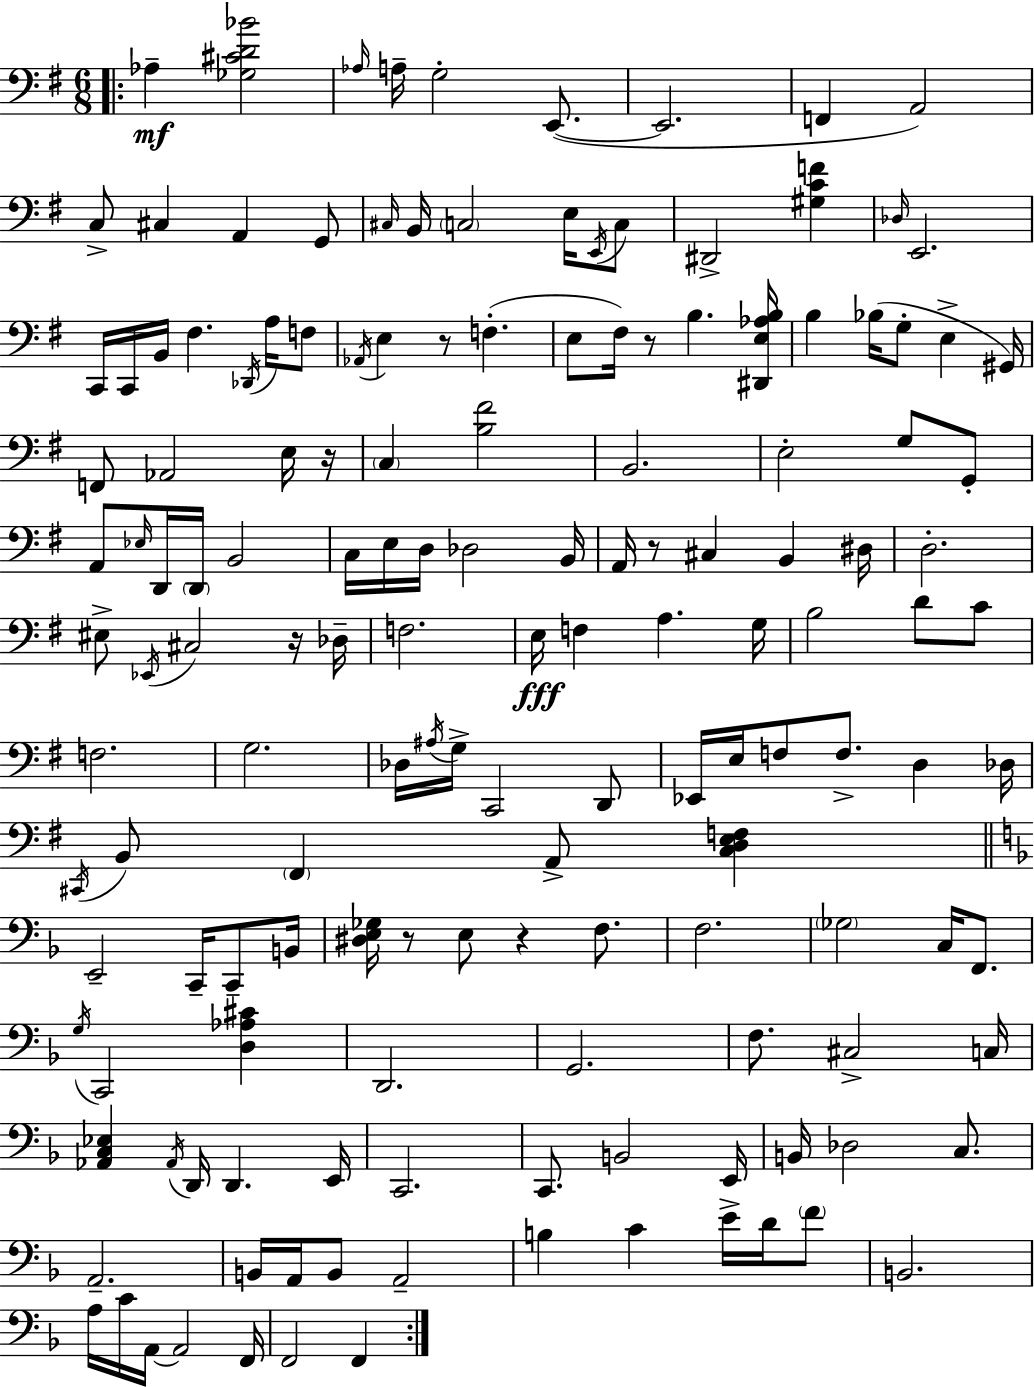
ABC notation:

X:1
T:
M:6/8
L:1/8
K:Em clef=bass
|: !mf!!tenuto!_A,2 [_G,^CD_B]4 | {_A,/2} !tenuto!=A,/2 .G,4 (E,,3/2- | E,,6 | =F,,2 A,,4) |
!accent!C, ^C,2 A,,2 G,, | {^C,/2} B,,/2 =C,4 E,/2 {/E,,/2} =C, | !accent!^D,,4 [^G,C=F]2 | {_D,/2} E,,6 |
C,,/2 C,,/2 B,,/2 F,3 {/_D,,/2} A,/2 =F, | {/_A,,/2} E,2 z (.=F,3 | E, F,/2) z B,3 [^D,,E,_A,B,]/2 | B,2 (_B,/2 .G, !accent!E,2 ^G,,/2) |
=F,, _A,,4 E,/2 z/2 | C,2 [B,F]4 | B,,6 | .E,4 G, .G,, |
A,, {_E,/2} D,,/2 D,,/2 B,,4 | C,/2 E,/2 D,/2 _D,4 B,,/2 | A,,/2 z ^C,2 B,,2 ^D,/2 | .D,6 |
!accent!^E, {/_E,,/2} ^C,4 z/2 !tenuto!_D,/2 | =F,6 | !fff!E,/2 =F,2 A,3 G,/2 | B,4 D C |
=F,6 | G,6 | _D,/2 {/^A,/2} !accent!G,/2 C,,4 =D,, | _E,,/2 =E,/2 =F, !accent!=F,3/2 D,2 _D,/2 |
{/^C,,/2} B,, F,,2 !accent!A,, [=C,D,E,=F,]2 ||
K:Dm clef=bass
!tenuto!E,,4 !tenuto!C,,/2 !tenuto!C,, =B,,/2 | [^D,E,_G,]/2 z E, z2 F,3/2 | F,6 | _G,4 C,/2 F,,3/2 |
{/G,/2} C,,4 [D,_A,^C]2 | D,,6 | G,,6 | F,3/2 !accent!^C,4 =C,/2 |
[_A,,C,_E,]2 {/_A,,/2} D,,/2 D,,3 =E,,/2 | C,,6 | C,,3/2 =B,,4 E,,/2 | =B,,/2 _D,4 C,3/2 |
!tenuto!A,,6 | =B,,/2 A,,/2 =B,, !tenuto!A,,4 | =B,2 C2 !accent!E/2 D/2 F | =B,,6 |
A,/2 C/2 A,,/2- A,,4 F,,/2 | F,,4 F,,2 :|